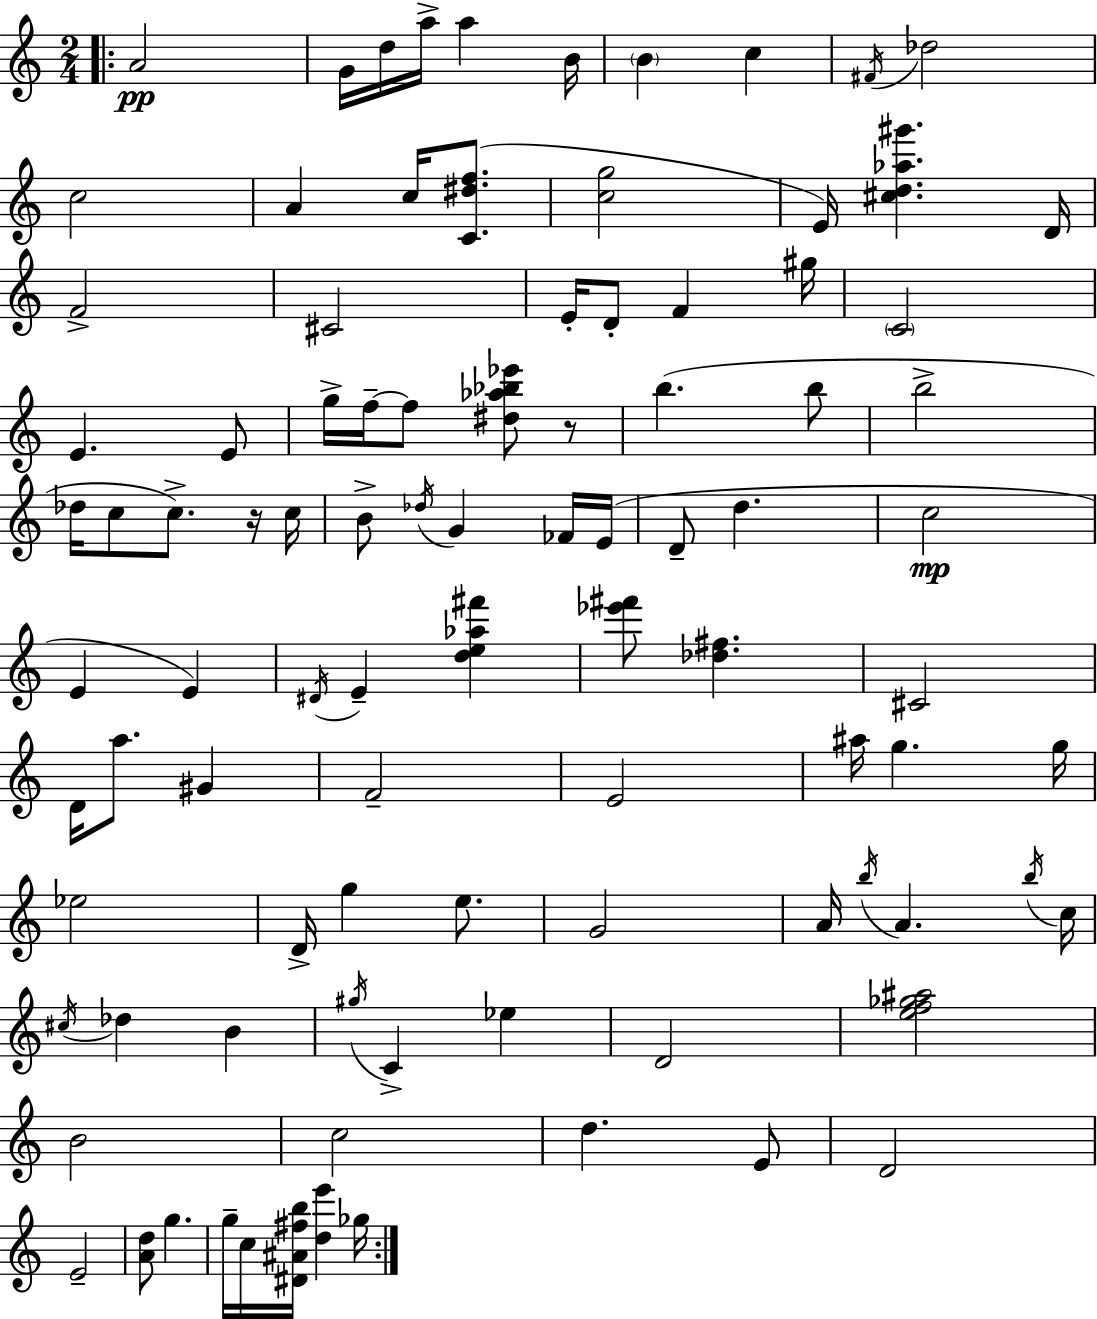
A4/h G4/s D5/s A5/s A5/q B4/s B4/q C5/q {F#4/s} Db5/h C5/h A4/q C5/s [C4,D#5,F5]/e. [C5,G5]/h E4/s [C#5,D5,Ab5,G#6]/q. D4/s F4/h C#4/h E4/s D4/e F4/q G#5/s C4/h E4/q. E4/e G5/s F5/s F5/e [D#5,Ab5,Bb5,Eb6]/e R/e B5/q. B5/e B5/h Db5/s C5/e C5/e. R/s C5/s B4/e {Db5/s} G4/q Fb4/s E4/s D4/e D5/q. C5/h E4/q E4/q {D#4/s} E4/q [D5,E5,Ab5,F#6]/q [Eb6,F#6]/e [Db5,F#5]/q. C#4/h D4/s A5/e. G#4/q F4/h E4/h A#5/s G5/q. G5/s Eb5/h D4/s G5/q E5/e. G4/h A4/s {B5/s} A4/q. {B5/s} C5/s {C#5/s} Db5/q B4/q {G#5/s} C4/q Eb5/q D4/h [E5,F5,Gb5,A#5]/h B4/h C5/h D5/q. E4/e D4/h E4/h [A4,D5]/e G5/q. G5/s C5/s [D#4,A#4,F#5,B5]/s [D5,E6]/q Gb5/s